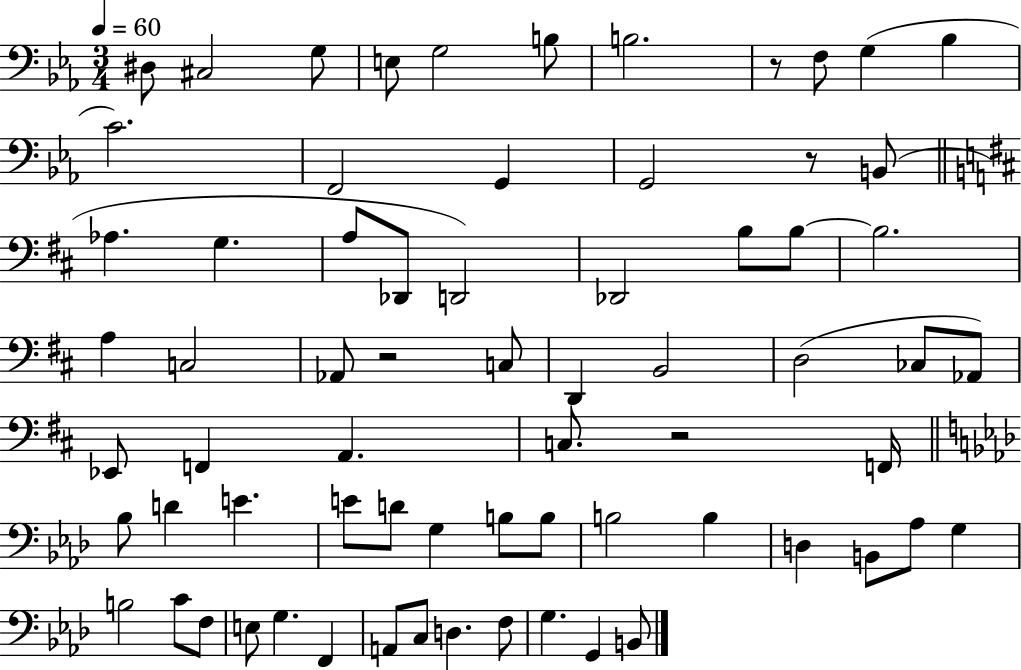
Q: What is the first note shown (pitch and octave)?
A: D#3